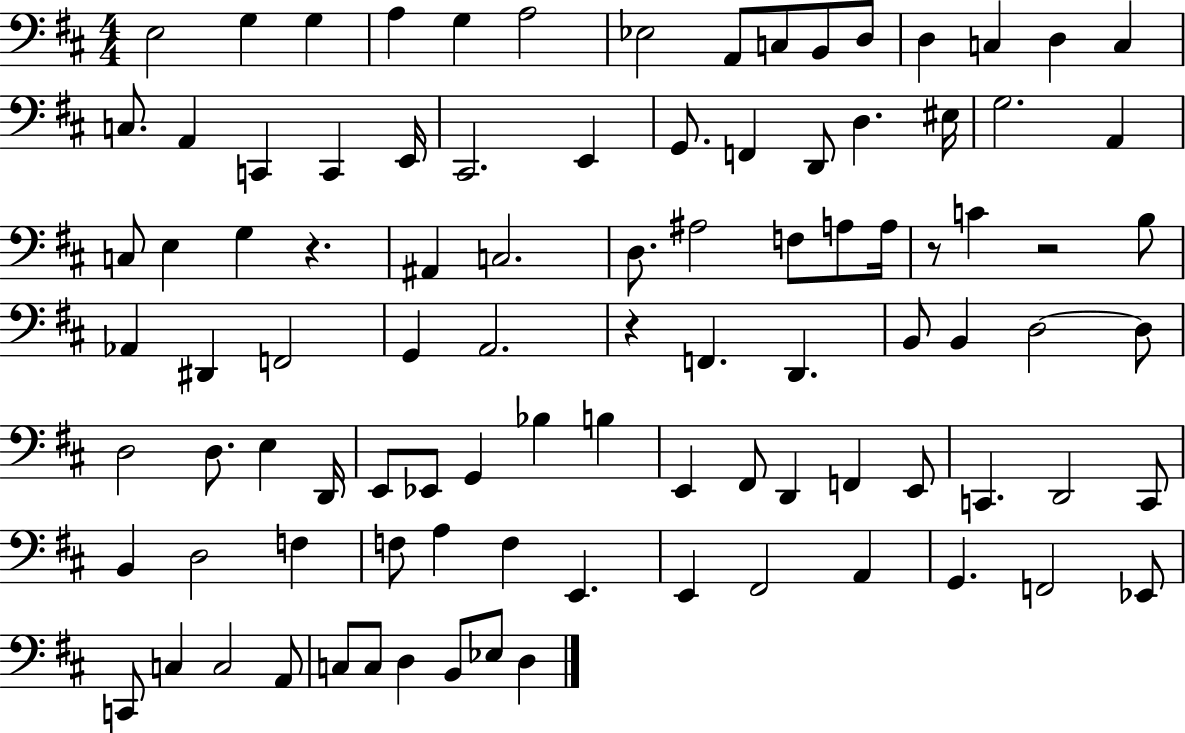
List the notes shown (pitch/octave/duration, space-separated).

E3/h G3/q G3/q A3/q G3/q A3/h Eb3/h A2/e C3/e B2/e D3/e D3/q C3/q D3/q C3/q C3/e. A2/q C2/q C2/q E2/s C#2/h. E2/q G2/e. F2/q D2/e D3/q. E#3/s G3/h. A2/q C3/e E3/q G3/q R/q. A#2/q C3/h. D3/e. A#3/h F3/e A3/e A3/s R/e C4/q R/h B3/e Ab2/q D#2/q F2/h G2/q A2/h. R/q F2/q. D2/q. B2/e B2/q D3/h D3/e D3/h D3/e. E3/q D2/s E2/e Eb2/e G2/q Bb3/q B3/q E2/q F#2/e D2/q F2/q E2/e C2/q. D2/h C2/e B2/q D3/h F3/q F3/e A3/q F3/q E2/q. E2/q F#2/h A2/q G2/q. F2/h Eb2/e C2/e C3/q C3/h A2/e C3/e C3/e D3/q B2/e Eb3/e D3/q